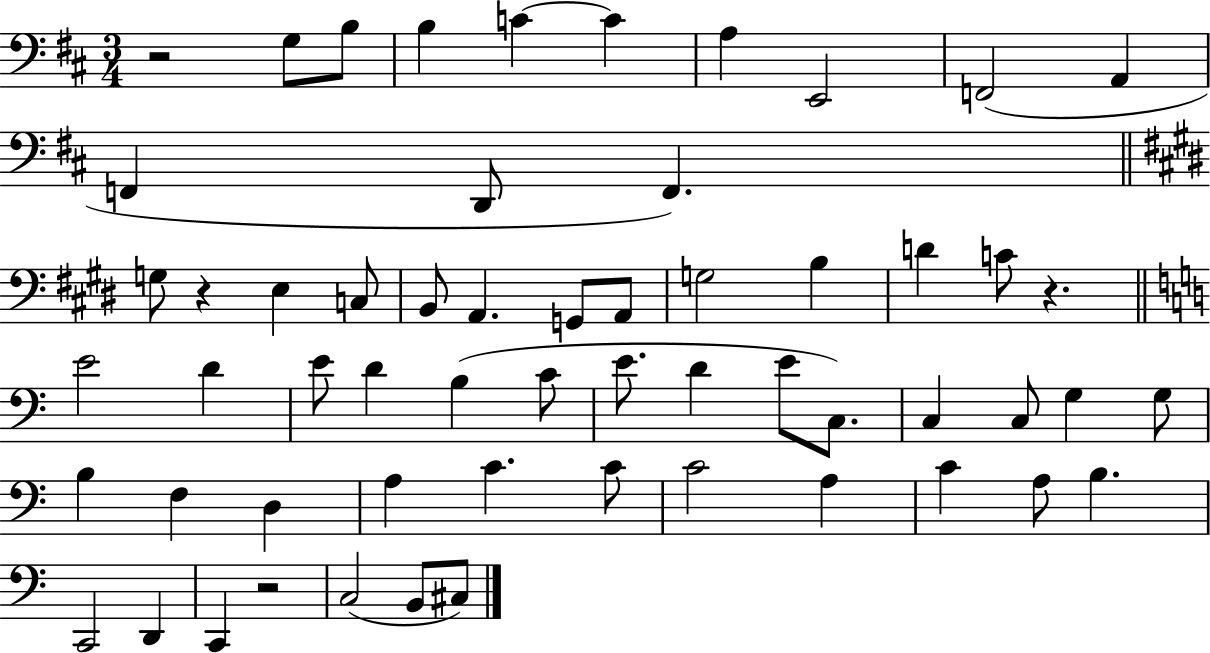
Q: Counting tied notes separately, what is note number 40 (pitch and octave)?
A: D3